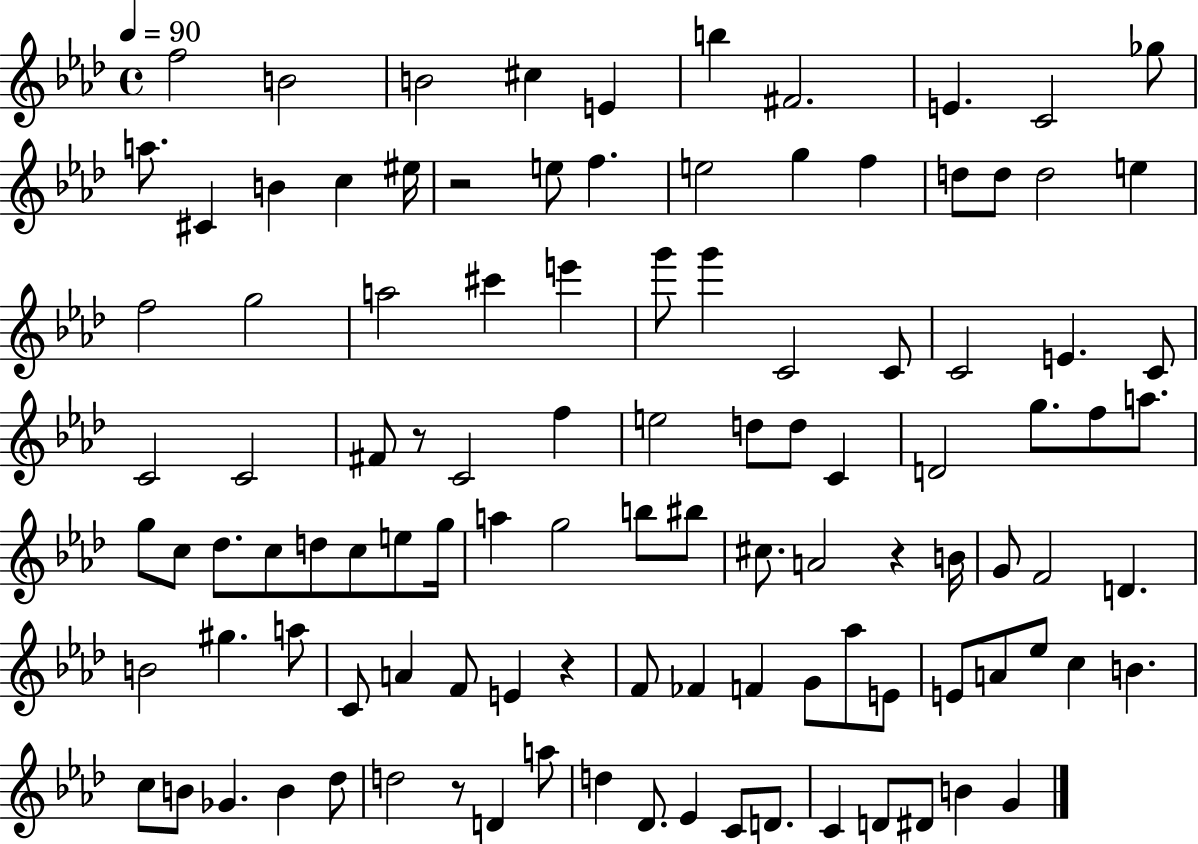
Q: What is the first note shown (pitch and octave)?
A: F5